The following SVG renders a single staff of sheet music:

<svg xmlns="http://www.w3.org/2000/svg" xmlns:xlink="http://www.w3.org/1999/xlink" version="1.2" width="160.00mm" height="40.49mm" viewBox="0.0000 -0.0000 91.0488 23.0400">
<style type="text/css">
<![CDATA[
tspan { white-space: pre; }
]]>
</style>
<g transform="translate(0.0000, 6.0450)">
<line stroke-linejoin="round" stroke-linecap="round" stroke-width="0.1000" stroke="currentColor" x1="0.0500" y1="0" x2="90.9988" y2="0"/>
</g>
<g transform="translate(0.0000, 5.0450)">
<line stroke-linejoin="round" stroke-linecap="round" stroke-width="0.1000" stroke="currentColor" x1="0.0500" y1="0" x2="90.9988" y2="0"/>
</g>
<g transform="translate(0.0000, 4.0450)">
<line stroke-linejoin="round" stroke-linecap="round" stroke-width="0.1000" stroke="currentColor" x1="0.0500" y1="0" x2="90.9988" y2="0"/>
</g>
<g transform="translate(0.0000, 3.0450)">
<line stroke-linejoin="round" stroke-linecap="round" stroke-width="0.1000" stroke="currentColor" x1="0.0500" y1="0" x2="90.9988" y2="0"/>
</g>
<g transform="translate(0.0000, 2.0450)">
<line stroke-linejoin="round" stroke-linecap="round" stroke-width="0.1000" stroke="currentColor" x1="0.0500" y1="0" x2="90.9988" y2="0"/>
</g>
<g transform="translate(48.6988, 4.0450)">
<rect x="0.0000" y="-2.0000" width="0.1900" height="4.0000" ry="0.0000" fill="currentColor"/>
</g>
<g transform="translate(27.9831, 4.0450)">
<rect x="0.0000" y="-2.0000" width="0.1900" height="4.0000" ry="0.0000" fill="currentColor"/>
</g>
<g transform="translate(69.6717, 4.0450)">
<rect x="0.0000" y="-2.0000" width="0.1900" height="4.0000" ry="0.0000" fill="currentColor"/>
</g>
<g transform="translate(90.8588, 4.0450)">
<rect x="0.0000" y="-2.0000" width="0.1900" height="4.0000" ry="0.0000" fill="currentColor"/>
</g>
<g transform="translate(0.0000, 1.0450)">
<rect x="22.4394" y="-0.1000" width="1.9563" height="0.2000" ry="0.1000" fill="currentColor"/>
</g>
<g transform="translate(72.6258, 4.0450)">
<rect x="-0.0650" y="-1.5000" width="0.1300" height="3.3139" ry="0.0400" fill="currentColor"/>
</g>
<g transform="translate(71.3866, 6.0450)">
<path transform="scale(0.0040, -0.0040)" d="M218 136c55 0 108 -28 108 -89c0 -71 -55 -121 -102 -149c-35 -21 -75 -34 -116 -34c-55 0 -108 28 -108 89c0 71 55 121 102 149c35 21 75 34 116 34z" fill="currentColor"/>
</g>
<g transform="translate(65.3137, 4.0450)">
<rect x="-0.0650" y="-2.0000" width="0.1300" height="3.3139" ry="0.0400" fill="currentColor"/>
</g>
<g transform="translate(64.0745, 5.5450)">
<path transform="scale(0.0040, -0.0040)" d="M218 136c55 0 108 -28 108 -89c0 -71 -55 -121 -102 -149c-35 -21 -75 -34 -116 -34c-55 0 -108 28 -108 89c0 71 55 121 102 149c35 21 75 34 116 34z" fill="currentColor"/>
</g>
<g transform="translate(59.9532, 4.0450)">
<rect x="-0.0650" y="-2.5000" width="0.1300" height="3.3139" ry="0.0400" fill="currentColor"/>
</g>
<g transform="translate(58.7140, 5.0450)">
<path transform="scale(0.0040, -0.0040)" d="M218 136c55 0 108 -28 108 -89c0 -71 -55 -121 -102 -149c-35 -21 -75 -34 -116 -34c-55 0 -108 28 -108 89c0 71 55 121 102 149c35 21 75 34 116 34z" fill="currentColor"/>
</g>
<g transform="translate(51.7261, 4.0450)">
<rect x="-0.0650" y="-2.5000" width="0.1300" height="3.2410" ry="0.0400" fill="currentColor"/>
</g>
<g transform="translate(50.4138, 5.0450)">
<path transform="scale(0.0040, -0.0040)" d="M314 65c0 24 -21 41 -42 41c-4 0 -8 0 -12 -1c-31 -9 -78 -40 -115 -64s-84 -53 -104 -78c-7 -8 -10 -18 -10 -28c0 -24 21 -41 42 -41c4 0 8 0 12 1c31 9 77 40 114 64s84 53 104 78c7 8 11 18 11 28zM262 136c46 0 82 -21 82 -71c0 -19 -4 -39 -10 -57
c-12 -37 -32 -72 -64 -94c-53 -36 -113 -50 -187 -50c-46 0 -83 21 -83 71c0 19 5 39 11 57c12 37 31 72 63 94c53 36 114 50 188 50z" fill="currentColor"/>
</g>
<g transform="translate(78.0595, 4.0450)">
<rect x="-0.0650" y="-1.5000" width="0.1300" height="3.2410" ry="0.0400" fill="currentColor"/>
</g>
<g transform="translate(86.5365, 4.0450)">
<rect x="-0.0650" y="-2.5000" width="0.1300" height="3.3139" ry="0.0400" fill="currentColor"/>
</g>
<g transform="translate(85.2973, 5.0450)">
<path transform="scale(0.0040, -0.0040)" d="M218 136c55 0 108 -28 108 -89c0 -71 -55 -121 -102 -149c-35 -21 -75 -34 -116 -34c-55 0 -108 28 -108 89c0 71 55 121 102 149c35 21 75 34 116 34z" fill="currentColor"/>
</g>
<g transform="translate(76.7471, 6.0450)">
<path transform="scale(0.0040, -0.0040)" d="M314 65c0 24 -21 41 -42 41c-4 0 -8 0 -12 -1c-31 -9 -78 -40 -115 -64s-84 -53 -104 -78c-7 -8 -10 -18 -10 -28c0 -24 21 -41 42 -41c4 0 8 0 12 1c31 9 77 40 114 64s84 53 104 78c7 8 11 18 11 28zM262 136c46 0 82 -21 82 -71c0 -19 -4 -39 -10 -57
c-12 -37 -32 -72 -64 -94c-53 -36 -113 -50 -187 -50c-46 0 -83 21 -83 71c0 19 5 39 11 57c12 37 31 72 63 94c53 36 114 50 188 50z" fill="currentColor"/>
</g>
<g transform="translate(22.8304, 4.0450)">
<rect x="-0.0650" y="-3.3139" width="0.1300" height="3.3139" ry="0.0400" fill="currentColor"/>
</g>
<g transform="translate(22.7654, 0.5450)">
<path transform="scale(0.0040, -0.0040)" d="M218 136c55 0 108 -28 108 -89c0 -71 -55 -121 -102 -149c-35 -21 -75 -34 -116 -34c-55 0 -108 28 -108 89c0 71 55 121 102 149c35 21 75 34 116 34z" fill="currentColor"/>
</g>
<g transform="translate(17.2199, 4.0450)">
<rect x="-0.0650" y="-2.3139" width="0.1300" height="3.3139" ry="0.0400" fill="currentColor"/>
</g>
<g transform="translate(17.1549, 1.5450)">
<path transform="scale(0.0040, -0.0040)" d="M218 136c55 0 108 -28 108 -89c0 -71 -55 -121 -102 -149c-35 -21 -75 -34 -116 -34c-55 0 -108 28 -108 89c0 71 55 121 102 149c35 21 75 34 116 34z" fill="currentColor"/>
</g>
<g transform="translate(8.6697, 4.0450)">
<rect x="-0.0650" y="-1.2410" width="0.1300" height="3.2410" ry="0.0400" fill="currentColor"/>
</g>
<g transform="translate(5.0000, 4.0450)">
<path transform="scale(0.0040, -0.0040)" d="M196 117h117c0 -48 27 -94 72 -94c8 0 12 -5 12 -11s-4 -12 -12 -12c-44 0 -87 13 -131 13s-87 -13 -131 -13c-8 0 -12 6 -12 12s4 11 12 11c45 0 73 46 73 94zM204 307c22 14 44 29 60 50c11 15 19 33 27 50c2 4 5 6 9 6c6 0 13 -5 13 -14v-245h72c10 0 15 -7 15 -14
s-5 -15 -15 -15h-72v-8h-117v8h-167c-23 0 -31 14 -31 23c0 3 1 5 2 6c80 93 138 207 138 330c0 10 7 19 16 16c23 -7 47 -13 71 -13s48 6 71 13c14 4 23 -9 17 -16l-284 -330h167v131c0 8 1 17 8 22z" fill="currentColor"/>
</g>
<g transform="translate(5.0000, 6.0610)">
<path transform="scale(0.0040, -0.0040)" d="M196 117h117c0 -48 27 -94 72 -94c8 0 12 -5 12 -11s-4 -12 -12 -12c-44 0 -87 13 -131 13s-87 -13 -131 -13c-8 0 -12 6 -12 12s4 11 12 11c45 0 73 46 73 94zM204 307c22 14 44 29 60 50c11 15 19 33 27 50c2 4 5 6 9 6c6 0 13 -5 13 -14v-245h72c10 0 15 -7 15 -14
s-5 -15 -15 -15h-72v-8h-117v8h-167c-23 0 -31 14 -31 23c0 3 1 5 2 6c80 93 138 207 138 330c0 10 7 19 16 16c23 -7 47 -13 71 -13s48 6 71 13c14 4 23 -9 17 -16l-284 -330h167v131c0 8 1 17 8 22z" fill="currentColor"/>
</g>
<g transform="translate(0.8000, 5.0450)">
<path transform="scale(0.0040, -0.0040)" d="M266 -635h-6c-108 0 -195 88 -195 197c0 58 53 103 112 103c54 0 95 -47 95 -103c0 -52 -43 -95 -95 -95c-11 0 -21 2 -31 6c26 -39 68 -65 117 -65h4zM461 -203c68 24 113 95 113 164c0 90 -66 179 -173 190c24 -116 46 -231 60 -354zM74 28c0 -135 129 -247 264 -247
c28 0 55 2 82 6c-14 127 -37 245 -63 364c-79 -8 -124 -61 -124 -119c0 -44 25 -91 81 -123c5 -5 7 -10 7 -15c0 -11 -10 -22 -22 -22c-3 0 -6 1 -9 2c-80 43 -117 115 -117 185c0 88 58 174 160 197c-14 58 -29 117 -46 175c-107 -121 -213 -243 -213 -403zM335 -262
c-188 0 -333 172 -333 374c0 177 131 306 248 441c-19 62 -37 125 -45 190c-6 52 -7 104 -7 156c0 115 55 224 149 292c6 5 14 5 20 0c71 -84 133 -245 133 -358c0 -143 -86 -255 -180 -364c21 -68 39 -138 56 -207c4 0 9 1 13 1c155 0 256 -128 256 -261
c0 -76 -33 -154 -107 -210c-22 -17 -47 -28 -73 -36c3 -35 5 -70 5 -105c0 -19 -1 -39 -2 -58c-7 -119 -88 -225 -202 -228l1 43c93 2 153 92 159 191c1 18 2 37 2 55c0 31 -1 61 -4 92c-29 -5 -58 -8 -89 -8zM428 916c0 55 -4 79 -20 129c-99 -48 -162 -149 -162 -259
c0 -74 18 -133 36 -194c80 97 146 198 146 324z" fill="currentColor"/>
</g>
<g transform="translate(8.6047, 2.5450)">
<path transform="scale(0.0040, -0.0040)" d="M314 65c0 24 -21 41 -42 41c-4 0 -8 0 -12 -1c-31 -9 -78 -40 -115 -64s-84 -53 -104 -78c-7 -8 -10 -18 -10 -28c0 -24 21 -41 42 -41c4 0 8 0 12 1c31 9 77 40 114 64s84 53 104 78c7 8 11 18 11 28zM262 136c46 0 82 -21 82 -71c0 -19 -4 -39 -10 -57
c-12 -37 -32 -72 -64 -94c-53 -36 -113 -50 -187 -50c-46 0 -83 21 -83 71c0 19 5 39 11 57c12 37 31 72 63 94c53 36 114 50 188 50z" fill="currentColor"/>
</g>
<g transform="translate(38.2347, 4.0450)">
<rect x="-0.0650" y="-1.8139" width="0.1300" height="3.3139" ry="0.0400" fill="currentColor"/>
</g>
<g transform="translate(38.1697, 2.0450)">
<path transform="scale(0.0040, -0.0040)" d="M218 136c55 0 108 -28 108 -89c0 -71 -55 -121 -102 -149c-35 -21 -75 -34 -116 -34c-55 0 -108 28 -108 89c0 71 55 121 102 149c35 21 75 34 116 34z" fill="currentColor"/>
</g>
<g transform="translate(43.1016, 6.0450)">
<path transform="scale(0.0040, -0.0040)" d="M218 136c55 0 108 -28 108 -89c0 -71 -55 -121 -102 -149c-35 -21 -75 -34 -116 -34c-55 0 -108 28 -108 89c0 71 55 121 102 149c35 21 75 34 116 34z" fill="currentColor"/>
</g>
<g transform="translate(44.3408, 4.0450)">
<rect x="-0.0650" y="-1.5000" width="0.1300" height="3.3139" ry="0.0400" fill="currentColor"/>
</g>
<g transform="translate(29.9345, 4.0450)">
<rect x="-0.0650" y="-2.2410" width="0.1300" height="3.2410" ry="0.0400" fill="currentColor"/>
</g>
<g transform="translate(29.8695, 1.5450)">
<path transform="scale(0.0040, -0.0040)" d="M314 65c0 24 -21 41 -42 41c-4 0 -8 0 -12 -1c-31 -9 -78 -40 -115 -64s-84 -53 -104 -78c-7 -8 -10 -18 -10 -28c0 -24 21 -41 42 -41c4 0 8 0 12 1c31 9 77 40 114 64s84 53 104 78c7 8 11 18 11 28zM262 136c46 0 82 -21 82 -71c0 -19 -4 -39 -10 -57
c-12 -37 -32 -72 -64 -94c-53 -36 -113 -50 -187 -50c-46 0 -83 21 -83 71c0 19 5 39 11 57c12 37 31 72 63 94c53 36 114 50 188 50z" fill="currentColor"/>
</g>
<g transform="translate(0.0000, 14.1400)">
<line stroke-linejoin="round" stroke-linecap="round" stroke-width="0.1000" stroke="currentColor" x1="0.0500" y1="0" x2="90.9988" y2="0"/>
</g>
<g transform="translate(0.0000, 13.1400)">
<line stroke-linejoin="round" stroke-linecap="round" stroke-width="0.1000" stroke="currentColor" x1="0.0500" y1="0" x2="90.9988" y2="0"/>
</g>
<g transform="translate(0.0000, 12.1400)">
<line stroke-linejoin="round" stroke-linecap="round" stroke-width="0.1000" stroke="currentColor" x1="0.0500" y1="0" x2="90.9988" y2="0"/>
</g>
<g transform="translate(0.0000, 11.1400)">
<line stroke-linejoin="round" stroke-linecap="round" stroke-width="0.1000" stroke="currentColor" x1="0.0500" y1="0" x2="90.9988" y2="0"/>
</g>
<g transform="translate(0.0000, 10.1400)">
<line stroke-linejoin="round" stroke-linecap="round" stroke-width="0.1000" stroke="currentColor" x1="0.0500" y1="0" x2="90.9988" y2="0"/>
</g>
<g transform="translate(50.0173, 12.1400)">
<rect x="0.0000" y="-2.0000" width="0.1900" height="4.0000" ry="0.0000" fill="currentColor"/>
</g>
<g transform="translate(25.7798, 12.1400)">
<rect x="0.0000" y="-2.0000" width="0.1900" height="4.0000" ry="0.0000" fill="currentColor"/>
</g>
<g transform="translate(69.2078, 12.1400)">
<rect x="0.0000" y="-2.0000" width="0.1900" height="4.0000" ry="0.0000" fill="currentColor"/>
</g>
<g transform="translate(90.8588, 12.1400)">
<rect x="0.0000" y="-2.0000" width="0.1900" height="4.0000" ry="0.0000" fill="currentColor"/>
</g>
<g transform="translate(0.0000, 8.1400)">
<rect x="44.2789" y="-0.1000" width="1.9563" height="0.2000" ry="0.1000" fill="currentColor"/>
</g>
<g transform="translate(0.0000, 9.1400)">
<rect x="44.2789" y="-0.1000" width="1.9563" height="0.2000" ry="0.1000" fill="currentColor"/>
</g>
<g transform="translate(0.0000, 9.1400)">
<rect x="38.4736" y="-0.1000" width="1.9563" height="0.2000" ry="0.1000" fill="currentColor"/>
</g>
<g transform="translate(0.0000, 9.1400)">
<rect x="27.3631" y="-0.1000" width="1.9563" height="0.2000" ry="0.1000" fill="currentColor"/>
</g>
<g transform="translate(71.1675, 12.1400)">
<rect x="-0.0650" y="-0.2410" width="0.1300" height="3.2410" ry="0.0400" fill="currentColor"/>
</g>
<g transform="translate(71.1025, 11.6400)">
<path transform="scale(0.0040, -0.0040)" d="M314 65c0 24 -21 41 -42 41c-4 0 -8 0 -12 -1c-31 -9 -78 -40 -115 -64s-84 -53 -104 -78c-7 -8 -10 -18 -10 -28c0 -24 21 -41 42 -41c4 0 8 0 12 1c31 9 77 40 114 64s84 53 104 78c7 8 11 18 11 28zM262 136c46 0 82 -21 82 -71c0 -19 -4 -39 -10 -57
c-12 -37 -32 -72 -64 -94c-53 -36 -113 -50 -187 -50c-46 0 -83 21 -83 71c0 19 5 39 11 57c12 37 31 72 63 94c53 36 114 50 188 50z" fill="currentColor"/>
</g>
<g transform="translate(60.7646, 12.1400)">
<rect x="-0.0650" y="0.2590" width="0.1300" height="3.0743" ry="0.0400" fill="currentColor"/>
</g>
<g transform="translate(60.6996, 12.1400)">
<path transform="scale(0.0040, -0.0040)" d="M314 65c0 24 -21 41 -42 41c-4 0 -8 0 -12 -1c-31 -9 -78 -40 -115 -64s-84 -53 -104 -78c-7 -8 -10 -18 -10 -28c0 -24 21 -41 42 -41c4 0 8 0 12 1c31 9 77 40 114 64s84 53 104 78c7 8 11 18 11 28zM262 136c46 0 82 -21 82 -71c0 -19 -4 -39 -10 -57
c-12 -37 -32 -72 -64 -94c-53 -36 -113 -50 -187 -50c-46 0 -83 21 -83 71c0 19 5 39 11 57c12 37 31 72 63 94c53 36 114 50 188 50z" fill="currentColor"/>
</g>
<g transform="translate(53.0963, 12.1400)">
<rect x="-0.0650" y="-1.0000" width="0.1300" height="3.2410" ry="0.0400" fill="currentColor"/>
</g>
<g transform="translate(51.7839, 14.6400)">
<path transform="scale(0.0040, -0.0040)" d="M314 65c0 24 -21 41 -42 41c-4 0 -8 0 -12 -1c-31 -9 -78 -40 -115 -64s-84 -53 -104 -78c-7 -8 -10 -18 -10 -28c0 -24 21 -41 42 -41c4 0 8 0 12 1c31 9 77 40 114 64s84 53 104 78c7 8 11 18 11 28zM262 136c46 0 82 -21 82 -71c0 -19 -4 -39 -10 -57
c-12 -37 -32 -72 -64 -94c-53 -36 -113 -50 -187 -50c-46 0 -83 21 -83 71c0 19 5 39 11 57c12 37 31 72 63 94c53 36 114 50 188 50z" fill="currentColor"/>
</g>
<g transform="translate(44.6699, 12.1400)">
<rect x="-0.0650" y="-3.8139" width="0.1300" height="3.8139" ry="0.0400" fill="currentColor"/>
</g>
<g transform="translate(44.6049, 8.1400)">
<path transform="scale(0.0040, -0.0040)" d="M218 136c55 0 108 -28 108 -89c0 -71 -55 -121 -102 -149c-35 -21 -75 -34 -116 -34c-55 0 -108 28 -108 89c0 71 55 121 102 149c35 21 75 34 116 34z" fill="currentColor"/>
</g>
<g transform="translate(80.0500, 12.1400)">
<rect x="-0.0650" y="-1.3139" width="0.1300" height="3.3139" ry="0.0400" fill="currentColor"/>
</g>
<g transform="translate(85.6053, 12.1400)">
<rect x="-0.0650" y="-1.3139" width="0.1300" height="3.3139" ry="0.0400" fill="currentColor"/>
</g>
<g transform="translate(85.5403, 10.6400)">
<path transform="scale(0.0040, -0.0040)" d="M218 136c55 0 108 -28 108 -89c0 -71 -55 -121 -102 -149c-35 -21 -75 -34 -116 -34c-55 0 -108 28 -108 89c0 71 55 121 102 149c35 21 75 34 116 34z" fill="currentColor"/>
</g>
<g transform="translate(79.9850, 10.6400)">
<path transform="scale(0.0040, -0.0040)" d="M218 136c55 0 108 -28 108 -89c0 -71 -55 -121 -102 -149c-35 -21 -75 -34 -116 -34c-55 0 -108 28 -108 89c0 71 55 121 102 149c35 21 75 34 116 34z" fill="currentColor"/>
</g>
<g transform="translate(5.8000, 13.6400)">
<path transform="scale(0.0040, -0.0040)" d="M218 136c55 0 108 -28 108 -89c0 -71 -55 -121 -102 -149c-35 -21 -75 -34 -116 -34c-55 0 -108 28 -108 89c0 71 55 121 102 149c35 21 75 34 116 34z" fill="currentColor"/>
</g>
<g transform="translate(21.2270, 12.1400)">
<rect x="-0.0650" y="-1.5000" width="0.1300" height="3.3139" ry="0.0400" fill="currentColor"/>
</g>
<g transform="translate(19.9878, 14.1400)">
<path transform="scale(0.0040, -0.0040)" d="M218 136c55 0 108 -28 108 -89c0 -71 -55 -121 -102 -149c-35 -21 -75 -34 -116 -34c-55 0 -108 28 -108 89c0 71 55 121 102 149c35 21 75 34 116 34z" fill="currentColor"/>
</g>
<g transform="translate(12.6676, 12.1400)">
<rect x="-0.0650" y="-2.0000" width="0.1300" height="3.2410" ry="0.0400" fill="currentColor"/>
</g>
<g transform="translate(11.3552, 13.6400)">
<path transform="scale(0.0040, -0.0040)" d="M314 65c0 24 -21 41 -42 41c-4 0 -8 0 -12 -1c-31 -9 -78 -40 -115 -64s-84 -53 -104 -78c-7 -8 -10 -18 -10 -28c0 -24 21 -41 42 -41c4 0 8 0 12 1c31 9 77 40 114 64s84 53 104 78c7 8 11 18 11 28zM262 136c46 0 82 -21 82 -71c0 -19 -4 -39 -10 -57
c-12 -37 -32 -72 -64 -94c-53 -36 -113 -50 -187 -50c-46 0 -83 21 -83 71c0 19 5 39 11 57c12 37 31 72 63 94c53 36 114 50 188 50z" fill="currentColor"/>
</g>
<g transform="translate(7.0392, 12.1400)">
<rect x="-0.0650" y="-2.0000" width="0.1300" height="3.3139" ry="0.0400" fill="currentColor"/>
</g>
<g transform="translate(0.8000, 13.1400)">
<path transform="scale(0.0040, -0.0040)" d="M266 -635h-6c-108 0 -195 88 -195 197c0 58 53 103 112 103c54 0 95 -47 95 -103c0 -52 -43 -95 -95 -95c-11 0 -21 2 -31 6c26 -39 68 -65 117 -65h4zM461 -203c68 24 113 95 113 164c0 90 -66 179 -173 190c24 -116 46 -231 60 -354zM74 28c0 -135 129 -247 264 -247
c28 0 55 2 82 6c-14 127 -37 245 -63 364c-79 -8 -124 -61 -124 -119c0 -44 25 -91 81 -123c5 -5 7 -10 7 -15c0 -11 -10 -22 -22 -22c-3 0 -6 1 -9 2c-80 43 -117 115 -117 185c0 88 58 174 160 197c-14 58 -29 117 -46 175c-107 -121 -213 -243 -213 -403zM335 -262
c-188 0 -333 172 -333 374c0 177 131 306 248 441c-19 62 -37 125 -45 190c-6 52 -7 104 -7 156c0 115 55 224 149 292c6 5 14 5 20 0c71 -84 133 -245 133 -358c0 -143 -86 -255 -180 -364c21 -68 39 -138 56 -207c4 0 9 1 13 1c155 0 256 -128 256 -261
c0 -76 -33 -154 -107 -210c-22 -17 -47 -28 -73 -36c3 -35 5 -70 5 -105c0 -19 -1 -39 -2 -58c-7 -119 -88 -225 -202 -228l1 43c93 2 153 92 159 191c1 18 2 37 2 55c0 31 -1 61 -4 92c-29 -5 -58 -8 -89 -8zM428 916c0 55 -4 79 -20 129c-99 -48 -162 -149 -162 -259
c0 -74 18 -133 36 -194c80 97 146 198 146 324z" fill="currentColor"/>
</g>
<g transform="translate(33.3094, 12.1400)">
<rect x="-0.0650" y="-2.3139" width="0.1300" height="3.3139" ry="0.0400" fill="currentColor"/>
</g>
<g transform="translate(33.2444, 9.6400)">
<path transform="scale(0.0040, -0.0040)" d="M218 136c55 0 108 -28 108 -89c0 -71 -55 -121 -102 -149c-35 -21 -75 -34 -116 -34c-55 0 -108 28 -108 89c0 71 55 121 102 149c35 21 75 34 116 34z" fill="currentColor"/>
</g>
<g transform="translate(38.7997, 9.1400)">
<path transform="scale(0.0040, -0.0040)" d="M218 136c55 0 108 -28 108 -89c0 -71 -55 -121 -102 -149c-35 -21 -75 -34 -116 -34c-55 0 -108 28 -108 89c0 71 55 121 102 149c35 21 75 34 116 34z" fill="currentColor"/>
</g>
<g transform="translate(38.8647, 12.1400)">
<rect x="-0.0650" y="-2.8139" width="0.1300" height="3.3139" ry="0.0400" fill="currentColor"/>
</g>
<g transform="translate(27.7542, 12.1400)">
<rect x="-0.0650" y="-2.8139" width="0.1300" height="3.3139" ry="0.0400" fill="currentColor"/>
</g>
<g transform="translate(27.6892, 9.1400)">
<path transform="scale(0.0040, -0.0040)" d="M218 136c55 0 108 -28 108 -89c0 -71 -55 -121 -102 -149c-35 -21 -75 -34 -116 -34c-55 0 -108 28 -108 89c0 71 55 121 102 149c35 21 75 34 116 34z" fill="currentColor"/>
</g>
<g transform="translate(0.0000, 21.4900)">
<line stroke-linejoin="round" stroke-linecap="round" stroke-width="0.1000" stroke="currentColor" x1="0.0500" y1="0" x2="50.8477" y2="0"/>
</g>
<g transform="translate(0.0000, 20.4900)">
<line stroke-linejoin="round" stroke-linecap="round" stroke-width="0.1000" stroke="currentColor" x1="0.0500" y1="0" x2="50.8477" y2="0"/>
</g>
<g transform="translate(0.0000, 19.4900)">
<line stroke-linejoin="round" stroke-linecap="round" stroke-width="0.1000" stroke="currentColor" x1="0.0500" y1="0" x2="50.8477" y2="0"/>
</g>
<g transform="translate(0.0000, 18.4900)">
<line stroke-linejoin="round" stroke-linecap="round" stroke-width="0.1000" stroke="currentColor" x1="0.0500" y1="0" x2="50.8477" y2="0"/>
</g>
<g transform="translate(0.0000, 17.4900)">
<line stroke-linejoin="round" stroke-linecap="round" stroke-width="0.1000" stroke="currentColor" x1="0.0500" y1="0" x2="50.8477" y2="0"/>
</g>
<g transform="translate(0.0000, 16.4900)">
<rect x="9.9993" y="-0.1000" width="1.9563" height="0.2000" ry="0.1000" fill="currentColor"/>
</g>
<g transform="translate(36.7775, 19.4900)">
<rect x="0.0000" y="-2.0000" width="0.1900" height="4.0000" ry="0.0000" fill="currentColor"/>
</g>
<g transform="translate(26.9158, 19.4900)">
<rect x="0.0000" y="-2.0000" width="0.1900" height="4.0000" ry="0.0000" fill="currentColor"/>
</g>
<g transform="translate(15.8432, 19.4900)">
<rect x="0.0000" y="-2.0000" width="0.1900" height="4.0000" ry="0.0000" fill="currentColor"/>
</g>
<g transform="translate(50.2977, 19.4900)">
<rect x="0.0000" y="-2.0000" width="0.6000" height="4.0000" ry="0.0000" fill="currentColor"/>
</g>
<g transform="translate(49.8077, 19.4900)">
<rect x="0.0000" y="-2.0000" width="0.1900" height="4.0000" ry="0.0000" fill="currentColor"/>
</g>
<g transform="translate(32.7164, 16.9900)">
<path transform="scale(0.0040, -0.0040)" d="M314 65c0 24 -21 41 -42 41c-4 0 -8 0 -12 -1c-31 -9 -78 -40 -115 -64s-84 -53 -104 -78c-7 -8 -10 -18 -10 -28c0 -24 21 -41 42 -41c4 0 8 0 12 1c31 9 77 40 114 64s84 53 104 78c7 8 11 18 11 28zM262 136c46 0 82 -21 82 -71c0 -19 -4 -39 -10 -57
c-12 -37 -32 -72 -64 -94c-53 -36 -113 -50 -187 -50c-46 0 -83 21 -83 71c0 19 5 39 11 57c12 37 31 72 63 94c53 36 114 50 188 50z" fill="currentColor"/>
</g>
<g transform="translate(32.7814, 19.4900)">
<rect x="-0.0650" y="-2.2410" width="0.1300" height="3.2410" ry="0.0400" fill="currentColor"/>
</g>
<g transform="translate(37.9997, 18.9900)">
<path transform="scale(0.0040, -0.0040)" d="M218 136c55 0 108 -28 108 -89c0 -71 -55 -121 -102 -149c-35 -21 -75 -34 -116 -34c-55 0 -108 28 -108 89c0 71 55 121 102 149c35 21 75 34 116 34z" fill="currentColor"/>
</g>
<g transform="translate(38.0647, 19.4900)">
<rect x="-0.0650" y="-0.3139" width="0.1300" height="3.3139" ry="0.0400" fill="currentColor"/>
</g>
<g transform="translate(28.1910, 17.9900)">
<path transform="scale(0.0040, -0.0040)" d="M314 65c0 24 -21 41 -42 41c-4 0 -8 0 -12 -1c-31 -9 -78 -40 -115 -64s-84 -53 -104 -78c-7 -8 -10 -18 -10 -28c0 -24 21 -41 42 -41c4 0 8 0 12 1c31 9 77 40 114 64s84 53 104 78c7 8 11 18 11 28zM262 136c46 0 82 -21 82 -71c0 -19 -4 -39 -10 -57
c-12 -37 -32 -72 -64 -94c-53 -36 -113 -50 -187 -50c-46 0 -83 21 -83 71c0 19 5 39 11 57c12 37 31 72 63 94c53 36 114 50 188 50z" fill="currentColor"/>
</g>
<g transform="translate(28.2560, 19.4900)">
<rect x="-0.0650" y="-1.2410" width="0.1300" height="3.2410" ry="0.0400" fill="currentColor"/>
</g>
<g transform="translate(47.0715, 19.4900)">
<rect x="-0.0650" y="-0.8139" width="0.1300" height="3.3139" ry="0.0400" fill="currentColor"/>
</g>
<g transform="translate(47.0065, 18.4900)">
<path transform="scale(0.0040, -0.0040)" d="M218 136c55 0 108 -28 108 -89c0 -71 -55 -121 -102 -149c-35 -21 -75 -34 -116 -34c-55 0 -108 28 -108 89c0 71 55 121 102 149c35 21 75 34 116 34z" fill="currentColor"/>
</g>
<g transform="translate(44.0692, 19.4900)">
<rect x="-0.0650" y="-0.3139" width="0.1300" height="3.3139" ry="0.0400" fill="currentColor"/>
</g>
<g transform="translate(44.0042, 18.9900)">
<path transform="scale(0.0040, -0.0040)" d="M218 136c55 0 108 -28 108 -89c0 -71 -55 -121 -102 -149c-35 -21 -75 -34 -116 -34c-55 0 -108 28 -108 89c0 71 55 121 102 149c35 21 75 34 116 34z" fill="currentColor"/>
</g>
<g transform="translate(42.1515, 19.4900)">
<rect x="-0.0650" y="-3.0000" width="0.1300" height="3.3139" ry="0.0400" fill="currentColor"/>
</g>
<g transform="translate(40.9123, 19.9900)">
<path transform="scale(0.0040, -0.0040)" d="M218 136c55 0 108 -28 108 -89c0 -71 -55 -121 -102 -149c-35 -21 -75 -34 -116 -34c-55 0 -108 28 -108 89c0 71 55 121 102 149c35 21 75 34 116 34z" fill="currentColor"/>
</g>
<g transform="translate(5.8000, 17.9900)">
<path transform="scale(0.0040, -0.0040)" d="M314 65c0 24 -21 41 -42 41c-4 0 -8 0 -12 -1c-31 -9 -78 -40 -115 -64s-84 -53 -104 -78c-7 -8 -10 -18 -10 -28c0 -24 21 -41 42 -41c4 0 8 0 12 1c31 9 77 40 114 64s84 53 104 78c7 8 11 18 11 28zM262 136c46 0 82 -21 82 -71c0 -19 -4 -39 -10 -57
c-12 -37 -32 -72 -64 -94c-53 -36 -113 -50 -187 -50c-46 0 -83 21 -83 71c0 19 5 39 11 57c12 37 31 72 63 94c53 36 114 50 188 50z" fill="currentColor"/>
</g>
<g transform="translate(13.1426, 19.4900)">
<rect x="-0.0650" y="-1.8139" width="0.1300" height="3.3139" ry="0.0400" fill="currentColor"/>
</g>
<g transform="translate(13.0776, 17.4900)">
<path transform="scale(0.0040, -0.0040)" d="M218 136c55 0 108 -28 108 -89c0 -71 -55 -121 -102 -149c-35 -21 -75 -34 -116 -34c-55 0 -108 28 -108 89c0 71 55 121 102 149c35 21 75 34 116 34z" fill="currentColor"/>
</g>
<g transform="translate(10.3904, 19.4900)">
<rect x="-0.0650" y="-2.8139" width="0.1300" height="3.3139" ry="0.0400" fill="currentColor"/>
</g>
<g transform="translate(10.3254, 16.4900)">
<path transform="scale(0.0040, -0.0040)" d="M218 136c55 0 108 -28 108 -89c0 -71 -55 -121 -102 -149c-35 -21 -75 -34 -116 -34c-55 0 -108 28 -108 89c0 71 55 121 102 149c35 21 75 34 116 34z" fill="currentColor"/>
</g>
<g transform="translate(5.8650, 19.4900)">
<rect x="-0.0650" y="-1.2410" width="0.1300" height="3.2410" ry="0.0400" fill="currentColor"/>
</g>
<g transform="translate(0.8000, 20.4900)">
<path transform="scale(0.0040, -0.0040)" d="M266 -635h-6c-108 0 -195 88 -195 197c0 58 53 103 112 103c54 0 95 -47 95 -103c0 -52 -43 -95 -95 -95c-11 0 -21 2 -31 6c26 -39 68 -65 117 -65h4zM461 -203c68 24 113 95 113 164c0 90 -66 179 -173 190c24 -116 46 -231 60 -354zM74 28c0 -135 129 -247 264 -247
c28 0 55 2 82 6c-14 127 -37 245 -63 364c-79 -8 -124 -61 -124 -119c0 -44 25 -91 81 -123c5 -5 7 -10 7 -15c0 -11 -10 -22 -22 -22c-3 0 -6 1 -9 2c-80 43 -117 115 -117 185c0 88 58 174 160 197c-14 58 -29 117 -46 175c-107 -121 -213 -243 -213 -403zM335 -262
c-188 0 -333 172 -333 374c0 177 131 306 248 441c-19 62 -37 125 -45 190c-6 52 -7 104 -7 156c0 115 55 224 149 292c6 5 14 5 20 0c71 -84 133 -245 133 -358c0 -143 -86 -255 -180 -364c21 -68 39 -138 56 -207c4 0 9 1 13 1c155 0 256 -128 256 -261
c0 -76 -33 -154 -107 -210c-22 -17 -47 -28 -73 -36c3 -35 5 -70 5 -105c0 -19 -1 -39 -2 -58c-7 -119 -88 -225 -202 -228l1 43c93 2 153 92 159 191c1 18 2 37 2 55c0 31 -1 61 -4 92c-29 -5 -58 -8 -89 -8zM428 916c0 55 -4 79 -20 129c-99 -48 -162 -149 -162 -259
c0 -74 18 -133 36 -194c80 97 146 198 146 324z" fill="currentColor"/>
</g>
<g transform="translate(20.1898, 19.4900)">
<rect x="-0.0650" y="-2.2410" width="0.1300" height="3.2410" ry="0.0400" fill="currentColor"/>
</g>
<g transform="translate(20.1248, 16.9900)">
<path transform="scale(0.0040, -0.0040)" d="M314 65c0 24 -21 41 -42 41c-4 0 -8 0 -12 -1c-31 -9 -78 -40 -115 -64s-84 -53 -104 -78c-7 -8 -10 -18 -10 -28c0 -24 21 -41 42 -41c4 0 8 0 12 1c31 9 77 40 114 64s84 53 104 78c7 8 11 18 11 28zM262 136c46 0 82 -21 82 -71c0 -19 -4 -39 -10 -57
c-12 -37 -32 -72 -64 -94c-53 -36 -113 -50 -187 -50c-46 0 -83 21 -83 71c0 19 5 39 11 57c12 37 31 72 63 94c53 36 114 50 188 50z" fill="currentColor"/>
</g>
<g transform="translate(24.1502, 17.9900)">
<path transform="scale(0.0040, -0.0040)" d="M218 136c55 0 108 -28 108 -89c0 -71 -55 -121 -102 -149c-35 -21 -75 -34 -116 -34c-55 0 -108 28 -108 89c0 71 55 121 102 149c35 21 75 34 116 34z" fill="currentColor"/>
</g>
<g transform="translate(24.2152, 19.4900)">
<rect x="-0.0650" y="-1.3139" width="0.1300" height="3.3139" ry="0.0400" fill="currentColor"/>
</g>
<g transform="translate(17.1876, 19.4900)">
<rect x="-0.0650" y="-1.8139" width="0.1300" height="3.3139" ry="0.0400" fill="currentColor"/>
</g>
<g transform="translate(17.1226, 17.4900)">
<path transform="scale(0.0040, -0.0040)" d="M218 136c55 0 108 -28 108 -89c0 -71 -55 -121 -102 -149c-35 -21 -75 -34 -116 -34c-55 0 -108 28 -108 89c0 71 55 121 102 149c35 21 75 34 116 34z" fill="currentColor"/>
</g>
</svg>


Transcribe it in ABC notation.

X:1
T:
M:4/4
L:1/8
K:C
e4 g2 b2 | g4 f2 E2 | G4 G2 F2 | E2 E4 G2 |
F2 F4 E2 | a2 g2 a2 c'2 | D4 B4 | c4 e2 e2 |
e4 a2 f2 | f2 g4 e2 | e4 g4 | c2 A2 c2 d2 |]